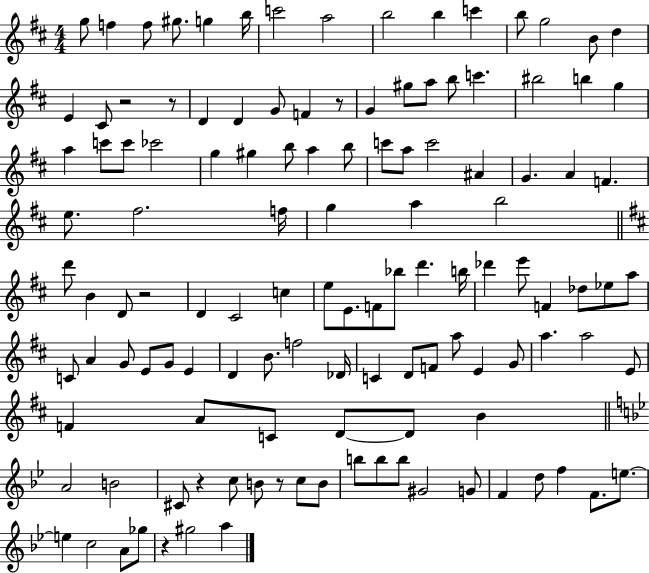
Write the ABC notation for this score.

X:1
T:
M:4/4
L:1/8
K:D
g =f2 =f ^g3/2 =g2 b/2 | =c'4 a4 | b4 b2 =c'2 | b g4 B d2 |
E2 C z4 z | D2 D2 G =F2 z | G2 ^g a b =c'3 | ^b4 =b2 g2 |
a2 =c' =c' _c'4 | g2 ^g2 b a2 b | =c' a =c'4 ^A2 | G3 A2 =F3 |
e3/2 f6 =f/2 | g2 a2 b4 ||
K:D
d' B2 D z4 | D2 C4 =c2 | e E3/2 =F _b d'3 =b/2 | _d'2 e' =F2 _d _e a |
=C A2 G E G E2 | D2 B3/2 =f4 _D/2 | =C2 D =F a E2 G | a3 a4 E |
=F2 A =C D- D B2 ||
K:Bb
A4 =B4 | ^C z2 =c =B z =c =B | =b =b =b ^G4 =G | F2 d f2 F3/2 =e3/2- |
=e2 c4 A _g | z2 ^g4 a2 |]